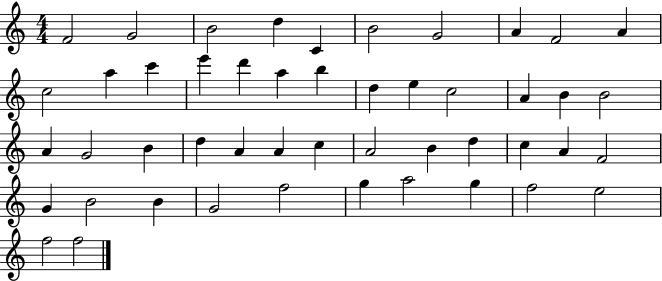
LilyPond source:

{
  \clef treble
  \numericTimeSignature
  \time 4/4
  \key c \major
  f'2 g'2 | b'2 d''4 c'4 | b'2 g'2 | a'4 f'2 a'4 | \break c''2 a''4 c'''4 | e'''4 d'''4 a''4 b''4 | d''4 e''4 c''2 | a'4 b'4 b'2 | \break a'4 g'2 b'4 | d''4 a'4 a'4 c''4 | a'2 b'4 d''4 | c''4 a'4 f'2 | \break g'4 b'2 b'4 | g'2 f''2 | g''4 a''2 g''4 | f''2 e''2 | \break f''2 f''2 | \bar "|."
}